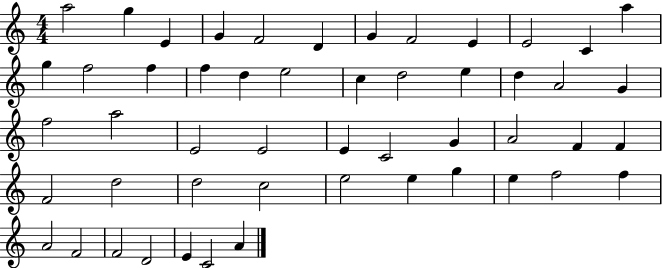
A5/h G5/q E4/q G4/q F4/h D4/q G4/q F4/h E4/q E4/h C4/q A5/q G5/q F5/h F5/q F5/q D5/q E5/h C5/q D5/h E5/q D5/q A4/h G4/q F5/h A5/h E4/h E4/h E4/q C4/h G4/q A4/h F4/q F4/q F4/h D5/h D5/h C5/h E5/h E5/q G5/q E5/q F5/h F5/q A4/h F4/h F4/h D4/h E4/q C4/h A4/q